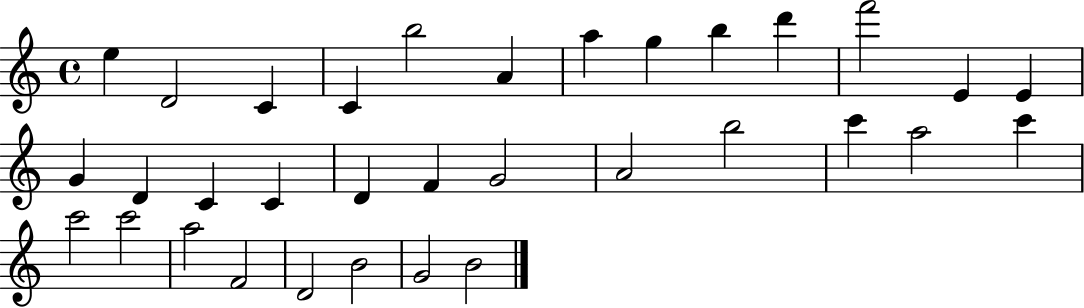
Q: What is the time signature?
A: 4/4